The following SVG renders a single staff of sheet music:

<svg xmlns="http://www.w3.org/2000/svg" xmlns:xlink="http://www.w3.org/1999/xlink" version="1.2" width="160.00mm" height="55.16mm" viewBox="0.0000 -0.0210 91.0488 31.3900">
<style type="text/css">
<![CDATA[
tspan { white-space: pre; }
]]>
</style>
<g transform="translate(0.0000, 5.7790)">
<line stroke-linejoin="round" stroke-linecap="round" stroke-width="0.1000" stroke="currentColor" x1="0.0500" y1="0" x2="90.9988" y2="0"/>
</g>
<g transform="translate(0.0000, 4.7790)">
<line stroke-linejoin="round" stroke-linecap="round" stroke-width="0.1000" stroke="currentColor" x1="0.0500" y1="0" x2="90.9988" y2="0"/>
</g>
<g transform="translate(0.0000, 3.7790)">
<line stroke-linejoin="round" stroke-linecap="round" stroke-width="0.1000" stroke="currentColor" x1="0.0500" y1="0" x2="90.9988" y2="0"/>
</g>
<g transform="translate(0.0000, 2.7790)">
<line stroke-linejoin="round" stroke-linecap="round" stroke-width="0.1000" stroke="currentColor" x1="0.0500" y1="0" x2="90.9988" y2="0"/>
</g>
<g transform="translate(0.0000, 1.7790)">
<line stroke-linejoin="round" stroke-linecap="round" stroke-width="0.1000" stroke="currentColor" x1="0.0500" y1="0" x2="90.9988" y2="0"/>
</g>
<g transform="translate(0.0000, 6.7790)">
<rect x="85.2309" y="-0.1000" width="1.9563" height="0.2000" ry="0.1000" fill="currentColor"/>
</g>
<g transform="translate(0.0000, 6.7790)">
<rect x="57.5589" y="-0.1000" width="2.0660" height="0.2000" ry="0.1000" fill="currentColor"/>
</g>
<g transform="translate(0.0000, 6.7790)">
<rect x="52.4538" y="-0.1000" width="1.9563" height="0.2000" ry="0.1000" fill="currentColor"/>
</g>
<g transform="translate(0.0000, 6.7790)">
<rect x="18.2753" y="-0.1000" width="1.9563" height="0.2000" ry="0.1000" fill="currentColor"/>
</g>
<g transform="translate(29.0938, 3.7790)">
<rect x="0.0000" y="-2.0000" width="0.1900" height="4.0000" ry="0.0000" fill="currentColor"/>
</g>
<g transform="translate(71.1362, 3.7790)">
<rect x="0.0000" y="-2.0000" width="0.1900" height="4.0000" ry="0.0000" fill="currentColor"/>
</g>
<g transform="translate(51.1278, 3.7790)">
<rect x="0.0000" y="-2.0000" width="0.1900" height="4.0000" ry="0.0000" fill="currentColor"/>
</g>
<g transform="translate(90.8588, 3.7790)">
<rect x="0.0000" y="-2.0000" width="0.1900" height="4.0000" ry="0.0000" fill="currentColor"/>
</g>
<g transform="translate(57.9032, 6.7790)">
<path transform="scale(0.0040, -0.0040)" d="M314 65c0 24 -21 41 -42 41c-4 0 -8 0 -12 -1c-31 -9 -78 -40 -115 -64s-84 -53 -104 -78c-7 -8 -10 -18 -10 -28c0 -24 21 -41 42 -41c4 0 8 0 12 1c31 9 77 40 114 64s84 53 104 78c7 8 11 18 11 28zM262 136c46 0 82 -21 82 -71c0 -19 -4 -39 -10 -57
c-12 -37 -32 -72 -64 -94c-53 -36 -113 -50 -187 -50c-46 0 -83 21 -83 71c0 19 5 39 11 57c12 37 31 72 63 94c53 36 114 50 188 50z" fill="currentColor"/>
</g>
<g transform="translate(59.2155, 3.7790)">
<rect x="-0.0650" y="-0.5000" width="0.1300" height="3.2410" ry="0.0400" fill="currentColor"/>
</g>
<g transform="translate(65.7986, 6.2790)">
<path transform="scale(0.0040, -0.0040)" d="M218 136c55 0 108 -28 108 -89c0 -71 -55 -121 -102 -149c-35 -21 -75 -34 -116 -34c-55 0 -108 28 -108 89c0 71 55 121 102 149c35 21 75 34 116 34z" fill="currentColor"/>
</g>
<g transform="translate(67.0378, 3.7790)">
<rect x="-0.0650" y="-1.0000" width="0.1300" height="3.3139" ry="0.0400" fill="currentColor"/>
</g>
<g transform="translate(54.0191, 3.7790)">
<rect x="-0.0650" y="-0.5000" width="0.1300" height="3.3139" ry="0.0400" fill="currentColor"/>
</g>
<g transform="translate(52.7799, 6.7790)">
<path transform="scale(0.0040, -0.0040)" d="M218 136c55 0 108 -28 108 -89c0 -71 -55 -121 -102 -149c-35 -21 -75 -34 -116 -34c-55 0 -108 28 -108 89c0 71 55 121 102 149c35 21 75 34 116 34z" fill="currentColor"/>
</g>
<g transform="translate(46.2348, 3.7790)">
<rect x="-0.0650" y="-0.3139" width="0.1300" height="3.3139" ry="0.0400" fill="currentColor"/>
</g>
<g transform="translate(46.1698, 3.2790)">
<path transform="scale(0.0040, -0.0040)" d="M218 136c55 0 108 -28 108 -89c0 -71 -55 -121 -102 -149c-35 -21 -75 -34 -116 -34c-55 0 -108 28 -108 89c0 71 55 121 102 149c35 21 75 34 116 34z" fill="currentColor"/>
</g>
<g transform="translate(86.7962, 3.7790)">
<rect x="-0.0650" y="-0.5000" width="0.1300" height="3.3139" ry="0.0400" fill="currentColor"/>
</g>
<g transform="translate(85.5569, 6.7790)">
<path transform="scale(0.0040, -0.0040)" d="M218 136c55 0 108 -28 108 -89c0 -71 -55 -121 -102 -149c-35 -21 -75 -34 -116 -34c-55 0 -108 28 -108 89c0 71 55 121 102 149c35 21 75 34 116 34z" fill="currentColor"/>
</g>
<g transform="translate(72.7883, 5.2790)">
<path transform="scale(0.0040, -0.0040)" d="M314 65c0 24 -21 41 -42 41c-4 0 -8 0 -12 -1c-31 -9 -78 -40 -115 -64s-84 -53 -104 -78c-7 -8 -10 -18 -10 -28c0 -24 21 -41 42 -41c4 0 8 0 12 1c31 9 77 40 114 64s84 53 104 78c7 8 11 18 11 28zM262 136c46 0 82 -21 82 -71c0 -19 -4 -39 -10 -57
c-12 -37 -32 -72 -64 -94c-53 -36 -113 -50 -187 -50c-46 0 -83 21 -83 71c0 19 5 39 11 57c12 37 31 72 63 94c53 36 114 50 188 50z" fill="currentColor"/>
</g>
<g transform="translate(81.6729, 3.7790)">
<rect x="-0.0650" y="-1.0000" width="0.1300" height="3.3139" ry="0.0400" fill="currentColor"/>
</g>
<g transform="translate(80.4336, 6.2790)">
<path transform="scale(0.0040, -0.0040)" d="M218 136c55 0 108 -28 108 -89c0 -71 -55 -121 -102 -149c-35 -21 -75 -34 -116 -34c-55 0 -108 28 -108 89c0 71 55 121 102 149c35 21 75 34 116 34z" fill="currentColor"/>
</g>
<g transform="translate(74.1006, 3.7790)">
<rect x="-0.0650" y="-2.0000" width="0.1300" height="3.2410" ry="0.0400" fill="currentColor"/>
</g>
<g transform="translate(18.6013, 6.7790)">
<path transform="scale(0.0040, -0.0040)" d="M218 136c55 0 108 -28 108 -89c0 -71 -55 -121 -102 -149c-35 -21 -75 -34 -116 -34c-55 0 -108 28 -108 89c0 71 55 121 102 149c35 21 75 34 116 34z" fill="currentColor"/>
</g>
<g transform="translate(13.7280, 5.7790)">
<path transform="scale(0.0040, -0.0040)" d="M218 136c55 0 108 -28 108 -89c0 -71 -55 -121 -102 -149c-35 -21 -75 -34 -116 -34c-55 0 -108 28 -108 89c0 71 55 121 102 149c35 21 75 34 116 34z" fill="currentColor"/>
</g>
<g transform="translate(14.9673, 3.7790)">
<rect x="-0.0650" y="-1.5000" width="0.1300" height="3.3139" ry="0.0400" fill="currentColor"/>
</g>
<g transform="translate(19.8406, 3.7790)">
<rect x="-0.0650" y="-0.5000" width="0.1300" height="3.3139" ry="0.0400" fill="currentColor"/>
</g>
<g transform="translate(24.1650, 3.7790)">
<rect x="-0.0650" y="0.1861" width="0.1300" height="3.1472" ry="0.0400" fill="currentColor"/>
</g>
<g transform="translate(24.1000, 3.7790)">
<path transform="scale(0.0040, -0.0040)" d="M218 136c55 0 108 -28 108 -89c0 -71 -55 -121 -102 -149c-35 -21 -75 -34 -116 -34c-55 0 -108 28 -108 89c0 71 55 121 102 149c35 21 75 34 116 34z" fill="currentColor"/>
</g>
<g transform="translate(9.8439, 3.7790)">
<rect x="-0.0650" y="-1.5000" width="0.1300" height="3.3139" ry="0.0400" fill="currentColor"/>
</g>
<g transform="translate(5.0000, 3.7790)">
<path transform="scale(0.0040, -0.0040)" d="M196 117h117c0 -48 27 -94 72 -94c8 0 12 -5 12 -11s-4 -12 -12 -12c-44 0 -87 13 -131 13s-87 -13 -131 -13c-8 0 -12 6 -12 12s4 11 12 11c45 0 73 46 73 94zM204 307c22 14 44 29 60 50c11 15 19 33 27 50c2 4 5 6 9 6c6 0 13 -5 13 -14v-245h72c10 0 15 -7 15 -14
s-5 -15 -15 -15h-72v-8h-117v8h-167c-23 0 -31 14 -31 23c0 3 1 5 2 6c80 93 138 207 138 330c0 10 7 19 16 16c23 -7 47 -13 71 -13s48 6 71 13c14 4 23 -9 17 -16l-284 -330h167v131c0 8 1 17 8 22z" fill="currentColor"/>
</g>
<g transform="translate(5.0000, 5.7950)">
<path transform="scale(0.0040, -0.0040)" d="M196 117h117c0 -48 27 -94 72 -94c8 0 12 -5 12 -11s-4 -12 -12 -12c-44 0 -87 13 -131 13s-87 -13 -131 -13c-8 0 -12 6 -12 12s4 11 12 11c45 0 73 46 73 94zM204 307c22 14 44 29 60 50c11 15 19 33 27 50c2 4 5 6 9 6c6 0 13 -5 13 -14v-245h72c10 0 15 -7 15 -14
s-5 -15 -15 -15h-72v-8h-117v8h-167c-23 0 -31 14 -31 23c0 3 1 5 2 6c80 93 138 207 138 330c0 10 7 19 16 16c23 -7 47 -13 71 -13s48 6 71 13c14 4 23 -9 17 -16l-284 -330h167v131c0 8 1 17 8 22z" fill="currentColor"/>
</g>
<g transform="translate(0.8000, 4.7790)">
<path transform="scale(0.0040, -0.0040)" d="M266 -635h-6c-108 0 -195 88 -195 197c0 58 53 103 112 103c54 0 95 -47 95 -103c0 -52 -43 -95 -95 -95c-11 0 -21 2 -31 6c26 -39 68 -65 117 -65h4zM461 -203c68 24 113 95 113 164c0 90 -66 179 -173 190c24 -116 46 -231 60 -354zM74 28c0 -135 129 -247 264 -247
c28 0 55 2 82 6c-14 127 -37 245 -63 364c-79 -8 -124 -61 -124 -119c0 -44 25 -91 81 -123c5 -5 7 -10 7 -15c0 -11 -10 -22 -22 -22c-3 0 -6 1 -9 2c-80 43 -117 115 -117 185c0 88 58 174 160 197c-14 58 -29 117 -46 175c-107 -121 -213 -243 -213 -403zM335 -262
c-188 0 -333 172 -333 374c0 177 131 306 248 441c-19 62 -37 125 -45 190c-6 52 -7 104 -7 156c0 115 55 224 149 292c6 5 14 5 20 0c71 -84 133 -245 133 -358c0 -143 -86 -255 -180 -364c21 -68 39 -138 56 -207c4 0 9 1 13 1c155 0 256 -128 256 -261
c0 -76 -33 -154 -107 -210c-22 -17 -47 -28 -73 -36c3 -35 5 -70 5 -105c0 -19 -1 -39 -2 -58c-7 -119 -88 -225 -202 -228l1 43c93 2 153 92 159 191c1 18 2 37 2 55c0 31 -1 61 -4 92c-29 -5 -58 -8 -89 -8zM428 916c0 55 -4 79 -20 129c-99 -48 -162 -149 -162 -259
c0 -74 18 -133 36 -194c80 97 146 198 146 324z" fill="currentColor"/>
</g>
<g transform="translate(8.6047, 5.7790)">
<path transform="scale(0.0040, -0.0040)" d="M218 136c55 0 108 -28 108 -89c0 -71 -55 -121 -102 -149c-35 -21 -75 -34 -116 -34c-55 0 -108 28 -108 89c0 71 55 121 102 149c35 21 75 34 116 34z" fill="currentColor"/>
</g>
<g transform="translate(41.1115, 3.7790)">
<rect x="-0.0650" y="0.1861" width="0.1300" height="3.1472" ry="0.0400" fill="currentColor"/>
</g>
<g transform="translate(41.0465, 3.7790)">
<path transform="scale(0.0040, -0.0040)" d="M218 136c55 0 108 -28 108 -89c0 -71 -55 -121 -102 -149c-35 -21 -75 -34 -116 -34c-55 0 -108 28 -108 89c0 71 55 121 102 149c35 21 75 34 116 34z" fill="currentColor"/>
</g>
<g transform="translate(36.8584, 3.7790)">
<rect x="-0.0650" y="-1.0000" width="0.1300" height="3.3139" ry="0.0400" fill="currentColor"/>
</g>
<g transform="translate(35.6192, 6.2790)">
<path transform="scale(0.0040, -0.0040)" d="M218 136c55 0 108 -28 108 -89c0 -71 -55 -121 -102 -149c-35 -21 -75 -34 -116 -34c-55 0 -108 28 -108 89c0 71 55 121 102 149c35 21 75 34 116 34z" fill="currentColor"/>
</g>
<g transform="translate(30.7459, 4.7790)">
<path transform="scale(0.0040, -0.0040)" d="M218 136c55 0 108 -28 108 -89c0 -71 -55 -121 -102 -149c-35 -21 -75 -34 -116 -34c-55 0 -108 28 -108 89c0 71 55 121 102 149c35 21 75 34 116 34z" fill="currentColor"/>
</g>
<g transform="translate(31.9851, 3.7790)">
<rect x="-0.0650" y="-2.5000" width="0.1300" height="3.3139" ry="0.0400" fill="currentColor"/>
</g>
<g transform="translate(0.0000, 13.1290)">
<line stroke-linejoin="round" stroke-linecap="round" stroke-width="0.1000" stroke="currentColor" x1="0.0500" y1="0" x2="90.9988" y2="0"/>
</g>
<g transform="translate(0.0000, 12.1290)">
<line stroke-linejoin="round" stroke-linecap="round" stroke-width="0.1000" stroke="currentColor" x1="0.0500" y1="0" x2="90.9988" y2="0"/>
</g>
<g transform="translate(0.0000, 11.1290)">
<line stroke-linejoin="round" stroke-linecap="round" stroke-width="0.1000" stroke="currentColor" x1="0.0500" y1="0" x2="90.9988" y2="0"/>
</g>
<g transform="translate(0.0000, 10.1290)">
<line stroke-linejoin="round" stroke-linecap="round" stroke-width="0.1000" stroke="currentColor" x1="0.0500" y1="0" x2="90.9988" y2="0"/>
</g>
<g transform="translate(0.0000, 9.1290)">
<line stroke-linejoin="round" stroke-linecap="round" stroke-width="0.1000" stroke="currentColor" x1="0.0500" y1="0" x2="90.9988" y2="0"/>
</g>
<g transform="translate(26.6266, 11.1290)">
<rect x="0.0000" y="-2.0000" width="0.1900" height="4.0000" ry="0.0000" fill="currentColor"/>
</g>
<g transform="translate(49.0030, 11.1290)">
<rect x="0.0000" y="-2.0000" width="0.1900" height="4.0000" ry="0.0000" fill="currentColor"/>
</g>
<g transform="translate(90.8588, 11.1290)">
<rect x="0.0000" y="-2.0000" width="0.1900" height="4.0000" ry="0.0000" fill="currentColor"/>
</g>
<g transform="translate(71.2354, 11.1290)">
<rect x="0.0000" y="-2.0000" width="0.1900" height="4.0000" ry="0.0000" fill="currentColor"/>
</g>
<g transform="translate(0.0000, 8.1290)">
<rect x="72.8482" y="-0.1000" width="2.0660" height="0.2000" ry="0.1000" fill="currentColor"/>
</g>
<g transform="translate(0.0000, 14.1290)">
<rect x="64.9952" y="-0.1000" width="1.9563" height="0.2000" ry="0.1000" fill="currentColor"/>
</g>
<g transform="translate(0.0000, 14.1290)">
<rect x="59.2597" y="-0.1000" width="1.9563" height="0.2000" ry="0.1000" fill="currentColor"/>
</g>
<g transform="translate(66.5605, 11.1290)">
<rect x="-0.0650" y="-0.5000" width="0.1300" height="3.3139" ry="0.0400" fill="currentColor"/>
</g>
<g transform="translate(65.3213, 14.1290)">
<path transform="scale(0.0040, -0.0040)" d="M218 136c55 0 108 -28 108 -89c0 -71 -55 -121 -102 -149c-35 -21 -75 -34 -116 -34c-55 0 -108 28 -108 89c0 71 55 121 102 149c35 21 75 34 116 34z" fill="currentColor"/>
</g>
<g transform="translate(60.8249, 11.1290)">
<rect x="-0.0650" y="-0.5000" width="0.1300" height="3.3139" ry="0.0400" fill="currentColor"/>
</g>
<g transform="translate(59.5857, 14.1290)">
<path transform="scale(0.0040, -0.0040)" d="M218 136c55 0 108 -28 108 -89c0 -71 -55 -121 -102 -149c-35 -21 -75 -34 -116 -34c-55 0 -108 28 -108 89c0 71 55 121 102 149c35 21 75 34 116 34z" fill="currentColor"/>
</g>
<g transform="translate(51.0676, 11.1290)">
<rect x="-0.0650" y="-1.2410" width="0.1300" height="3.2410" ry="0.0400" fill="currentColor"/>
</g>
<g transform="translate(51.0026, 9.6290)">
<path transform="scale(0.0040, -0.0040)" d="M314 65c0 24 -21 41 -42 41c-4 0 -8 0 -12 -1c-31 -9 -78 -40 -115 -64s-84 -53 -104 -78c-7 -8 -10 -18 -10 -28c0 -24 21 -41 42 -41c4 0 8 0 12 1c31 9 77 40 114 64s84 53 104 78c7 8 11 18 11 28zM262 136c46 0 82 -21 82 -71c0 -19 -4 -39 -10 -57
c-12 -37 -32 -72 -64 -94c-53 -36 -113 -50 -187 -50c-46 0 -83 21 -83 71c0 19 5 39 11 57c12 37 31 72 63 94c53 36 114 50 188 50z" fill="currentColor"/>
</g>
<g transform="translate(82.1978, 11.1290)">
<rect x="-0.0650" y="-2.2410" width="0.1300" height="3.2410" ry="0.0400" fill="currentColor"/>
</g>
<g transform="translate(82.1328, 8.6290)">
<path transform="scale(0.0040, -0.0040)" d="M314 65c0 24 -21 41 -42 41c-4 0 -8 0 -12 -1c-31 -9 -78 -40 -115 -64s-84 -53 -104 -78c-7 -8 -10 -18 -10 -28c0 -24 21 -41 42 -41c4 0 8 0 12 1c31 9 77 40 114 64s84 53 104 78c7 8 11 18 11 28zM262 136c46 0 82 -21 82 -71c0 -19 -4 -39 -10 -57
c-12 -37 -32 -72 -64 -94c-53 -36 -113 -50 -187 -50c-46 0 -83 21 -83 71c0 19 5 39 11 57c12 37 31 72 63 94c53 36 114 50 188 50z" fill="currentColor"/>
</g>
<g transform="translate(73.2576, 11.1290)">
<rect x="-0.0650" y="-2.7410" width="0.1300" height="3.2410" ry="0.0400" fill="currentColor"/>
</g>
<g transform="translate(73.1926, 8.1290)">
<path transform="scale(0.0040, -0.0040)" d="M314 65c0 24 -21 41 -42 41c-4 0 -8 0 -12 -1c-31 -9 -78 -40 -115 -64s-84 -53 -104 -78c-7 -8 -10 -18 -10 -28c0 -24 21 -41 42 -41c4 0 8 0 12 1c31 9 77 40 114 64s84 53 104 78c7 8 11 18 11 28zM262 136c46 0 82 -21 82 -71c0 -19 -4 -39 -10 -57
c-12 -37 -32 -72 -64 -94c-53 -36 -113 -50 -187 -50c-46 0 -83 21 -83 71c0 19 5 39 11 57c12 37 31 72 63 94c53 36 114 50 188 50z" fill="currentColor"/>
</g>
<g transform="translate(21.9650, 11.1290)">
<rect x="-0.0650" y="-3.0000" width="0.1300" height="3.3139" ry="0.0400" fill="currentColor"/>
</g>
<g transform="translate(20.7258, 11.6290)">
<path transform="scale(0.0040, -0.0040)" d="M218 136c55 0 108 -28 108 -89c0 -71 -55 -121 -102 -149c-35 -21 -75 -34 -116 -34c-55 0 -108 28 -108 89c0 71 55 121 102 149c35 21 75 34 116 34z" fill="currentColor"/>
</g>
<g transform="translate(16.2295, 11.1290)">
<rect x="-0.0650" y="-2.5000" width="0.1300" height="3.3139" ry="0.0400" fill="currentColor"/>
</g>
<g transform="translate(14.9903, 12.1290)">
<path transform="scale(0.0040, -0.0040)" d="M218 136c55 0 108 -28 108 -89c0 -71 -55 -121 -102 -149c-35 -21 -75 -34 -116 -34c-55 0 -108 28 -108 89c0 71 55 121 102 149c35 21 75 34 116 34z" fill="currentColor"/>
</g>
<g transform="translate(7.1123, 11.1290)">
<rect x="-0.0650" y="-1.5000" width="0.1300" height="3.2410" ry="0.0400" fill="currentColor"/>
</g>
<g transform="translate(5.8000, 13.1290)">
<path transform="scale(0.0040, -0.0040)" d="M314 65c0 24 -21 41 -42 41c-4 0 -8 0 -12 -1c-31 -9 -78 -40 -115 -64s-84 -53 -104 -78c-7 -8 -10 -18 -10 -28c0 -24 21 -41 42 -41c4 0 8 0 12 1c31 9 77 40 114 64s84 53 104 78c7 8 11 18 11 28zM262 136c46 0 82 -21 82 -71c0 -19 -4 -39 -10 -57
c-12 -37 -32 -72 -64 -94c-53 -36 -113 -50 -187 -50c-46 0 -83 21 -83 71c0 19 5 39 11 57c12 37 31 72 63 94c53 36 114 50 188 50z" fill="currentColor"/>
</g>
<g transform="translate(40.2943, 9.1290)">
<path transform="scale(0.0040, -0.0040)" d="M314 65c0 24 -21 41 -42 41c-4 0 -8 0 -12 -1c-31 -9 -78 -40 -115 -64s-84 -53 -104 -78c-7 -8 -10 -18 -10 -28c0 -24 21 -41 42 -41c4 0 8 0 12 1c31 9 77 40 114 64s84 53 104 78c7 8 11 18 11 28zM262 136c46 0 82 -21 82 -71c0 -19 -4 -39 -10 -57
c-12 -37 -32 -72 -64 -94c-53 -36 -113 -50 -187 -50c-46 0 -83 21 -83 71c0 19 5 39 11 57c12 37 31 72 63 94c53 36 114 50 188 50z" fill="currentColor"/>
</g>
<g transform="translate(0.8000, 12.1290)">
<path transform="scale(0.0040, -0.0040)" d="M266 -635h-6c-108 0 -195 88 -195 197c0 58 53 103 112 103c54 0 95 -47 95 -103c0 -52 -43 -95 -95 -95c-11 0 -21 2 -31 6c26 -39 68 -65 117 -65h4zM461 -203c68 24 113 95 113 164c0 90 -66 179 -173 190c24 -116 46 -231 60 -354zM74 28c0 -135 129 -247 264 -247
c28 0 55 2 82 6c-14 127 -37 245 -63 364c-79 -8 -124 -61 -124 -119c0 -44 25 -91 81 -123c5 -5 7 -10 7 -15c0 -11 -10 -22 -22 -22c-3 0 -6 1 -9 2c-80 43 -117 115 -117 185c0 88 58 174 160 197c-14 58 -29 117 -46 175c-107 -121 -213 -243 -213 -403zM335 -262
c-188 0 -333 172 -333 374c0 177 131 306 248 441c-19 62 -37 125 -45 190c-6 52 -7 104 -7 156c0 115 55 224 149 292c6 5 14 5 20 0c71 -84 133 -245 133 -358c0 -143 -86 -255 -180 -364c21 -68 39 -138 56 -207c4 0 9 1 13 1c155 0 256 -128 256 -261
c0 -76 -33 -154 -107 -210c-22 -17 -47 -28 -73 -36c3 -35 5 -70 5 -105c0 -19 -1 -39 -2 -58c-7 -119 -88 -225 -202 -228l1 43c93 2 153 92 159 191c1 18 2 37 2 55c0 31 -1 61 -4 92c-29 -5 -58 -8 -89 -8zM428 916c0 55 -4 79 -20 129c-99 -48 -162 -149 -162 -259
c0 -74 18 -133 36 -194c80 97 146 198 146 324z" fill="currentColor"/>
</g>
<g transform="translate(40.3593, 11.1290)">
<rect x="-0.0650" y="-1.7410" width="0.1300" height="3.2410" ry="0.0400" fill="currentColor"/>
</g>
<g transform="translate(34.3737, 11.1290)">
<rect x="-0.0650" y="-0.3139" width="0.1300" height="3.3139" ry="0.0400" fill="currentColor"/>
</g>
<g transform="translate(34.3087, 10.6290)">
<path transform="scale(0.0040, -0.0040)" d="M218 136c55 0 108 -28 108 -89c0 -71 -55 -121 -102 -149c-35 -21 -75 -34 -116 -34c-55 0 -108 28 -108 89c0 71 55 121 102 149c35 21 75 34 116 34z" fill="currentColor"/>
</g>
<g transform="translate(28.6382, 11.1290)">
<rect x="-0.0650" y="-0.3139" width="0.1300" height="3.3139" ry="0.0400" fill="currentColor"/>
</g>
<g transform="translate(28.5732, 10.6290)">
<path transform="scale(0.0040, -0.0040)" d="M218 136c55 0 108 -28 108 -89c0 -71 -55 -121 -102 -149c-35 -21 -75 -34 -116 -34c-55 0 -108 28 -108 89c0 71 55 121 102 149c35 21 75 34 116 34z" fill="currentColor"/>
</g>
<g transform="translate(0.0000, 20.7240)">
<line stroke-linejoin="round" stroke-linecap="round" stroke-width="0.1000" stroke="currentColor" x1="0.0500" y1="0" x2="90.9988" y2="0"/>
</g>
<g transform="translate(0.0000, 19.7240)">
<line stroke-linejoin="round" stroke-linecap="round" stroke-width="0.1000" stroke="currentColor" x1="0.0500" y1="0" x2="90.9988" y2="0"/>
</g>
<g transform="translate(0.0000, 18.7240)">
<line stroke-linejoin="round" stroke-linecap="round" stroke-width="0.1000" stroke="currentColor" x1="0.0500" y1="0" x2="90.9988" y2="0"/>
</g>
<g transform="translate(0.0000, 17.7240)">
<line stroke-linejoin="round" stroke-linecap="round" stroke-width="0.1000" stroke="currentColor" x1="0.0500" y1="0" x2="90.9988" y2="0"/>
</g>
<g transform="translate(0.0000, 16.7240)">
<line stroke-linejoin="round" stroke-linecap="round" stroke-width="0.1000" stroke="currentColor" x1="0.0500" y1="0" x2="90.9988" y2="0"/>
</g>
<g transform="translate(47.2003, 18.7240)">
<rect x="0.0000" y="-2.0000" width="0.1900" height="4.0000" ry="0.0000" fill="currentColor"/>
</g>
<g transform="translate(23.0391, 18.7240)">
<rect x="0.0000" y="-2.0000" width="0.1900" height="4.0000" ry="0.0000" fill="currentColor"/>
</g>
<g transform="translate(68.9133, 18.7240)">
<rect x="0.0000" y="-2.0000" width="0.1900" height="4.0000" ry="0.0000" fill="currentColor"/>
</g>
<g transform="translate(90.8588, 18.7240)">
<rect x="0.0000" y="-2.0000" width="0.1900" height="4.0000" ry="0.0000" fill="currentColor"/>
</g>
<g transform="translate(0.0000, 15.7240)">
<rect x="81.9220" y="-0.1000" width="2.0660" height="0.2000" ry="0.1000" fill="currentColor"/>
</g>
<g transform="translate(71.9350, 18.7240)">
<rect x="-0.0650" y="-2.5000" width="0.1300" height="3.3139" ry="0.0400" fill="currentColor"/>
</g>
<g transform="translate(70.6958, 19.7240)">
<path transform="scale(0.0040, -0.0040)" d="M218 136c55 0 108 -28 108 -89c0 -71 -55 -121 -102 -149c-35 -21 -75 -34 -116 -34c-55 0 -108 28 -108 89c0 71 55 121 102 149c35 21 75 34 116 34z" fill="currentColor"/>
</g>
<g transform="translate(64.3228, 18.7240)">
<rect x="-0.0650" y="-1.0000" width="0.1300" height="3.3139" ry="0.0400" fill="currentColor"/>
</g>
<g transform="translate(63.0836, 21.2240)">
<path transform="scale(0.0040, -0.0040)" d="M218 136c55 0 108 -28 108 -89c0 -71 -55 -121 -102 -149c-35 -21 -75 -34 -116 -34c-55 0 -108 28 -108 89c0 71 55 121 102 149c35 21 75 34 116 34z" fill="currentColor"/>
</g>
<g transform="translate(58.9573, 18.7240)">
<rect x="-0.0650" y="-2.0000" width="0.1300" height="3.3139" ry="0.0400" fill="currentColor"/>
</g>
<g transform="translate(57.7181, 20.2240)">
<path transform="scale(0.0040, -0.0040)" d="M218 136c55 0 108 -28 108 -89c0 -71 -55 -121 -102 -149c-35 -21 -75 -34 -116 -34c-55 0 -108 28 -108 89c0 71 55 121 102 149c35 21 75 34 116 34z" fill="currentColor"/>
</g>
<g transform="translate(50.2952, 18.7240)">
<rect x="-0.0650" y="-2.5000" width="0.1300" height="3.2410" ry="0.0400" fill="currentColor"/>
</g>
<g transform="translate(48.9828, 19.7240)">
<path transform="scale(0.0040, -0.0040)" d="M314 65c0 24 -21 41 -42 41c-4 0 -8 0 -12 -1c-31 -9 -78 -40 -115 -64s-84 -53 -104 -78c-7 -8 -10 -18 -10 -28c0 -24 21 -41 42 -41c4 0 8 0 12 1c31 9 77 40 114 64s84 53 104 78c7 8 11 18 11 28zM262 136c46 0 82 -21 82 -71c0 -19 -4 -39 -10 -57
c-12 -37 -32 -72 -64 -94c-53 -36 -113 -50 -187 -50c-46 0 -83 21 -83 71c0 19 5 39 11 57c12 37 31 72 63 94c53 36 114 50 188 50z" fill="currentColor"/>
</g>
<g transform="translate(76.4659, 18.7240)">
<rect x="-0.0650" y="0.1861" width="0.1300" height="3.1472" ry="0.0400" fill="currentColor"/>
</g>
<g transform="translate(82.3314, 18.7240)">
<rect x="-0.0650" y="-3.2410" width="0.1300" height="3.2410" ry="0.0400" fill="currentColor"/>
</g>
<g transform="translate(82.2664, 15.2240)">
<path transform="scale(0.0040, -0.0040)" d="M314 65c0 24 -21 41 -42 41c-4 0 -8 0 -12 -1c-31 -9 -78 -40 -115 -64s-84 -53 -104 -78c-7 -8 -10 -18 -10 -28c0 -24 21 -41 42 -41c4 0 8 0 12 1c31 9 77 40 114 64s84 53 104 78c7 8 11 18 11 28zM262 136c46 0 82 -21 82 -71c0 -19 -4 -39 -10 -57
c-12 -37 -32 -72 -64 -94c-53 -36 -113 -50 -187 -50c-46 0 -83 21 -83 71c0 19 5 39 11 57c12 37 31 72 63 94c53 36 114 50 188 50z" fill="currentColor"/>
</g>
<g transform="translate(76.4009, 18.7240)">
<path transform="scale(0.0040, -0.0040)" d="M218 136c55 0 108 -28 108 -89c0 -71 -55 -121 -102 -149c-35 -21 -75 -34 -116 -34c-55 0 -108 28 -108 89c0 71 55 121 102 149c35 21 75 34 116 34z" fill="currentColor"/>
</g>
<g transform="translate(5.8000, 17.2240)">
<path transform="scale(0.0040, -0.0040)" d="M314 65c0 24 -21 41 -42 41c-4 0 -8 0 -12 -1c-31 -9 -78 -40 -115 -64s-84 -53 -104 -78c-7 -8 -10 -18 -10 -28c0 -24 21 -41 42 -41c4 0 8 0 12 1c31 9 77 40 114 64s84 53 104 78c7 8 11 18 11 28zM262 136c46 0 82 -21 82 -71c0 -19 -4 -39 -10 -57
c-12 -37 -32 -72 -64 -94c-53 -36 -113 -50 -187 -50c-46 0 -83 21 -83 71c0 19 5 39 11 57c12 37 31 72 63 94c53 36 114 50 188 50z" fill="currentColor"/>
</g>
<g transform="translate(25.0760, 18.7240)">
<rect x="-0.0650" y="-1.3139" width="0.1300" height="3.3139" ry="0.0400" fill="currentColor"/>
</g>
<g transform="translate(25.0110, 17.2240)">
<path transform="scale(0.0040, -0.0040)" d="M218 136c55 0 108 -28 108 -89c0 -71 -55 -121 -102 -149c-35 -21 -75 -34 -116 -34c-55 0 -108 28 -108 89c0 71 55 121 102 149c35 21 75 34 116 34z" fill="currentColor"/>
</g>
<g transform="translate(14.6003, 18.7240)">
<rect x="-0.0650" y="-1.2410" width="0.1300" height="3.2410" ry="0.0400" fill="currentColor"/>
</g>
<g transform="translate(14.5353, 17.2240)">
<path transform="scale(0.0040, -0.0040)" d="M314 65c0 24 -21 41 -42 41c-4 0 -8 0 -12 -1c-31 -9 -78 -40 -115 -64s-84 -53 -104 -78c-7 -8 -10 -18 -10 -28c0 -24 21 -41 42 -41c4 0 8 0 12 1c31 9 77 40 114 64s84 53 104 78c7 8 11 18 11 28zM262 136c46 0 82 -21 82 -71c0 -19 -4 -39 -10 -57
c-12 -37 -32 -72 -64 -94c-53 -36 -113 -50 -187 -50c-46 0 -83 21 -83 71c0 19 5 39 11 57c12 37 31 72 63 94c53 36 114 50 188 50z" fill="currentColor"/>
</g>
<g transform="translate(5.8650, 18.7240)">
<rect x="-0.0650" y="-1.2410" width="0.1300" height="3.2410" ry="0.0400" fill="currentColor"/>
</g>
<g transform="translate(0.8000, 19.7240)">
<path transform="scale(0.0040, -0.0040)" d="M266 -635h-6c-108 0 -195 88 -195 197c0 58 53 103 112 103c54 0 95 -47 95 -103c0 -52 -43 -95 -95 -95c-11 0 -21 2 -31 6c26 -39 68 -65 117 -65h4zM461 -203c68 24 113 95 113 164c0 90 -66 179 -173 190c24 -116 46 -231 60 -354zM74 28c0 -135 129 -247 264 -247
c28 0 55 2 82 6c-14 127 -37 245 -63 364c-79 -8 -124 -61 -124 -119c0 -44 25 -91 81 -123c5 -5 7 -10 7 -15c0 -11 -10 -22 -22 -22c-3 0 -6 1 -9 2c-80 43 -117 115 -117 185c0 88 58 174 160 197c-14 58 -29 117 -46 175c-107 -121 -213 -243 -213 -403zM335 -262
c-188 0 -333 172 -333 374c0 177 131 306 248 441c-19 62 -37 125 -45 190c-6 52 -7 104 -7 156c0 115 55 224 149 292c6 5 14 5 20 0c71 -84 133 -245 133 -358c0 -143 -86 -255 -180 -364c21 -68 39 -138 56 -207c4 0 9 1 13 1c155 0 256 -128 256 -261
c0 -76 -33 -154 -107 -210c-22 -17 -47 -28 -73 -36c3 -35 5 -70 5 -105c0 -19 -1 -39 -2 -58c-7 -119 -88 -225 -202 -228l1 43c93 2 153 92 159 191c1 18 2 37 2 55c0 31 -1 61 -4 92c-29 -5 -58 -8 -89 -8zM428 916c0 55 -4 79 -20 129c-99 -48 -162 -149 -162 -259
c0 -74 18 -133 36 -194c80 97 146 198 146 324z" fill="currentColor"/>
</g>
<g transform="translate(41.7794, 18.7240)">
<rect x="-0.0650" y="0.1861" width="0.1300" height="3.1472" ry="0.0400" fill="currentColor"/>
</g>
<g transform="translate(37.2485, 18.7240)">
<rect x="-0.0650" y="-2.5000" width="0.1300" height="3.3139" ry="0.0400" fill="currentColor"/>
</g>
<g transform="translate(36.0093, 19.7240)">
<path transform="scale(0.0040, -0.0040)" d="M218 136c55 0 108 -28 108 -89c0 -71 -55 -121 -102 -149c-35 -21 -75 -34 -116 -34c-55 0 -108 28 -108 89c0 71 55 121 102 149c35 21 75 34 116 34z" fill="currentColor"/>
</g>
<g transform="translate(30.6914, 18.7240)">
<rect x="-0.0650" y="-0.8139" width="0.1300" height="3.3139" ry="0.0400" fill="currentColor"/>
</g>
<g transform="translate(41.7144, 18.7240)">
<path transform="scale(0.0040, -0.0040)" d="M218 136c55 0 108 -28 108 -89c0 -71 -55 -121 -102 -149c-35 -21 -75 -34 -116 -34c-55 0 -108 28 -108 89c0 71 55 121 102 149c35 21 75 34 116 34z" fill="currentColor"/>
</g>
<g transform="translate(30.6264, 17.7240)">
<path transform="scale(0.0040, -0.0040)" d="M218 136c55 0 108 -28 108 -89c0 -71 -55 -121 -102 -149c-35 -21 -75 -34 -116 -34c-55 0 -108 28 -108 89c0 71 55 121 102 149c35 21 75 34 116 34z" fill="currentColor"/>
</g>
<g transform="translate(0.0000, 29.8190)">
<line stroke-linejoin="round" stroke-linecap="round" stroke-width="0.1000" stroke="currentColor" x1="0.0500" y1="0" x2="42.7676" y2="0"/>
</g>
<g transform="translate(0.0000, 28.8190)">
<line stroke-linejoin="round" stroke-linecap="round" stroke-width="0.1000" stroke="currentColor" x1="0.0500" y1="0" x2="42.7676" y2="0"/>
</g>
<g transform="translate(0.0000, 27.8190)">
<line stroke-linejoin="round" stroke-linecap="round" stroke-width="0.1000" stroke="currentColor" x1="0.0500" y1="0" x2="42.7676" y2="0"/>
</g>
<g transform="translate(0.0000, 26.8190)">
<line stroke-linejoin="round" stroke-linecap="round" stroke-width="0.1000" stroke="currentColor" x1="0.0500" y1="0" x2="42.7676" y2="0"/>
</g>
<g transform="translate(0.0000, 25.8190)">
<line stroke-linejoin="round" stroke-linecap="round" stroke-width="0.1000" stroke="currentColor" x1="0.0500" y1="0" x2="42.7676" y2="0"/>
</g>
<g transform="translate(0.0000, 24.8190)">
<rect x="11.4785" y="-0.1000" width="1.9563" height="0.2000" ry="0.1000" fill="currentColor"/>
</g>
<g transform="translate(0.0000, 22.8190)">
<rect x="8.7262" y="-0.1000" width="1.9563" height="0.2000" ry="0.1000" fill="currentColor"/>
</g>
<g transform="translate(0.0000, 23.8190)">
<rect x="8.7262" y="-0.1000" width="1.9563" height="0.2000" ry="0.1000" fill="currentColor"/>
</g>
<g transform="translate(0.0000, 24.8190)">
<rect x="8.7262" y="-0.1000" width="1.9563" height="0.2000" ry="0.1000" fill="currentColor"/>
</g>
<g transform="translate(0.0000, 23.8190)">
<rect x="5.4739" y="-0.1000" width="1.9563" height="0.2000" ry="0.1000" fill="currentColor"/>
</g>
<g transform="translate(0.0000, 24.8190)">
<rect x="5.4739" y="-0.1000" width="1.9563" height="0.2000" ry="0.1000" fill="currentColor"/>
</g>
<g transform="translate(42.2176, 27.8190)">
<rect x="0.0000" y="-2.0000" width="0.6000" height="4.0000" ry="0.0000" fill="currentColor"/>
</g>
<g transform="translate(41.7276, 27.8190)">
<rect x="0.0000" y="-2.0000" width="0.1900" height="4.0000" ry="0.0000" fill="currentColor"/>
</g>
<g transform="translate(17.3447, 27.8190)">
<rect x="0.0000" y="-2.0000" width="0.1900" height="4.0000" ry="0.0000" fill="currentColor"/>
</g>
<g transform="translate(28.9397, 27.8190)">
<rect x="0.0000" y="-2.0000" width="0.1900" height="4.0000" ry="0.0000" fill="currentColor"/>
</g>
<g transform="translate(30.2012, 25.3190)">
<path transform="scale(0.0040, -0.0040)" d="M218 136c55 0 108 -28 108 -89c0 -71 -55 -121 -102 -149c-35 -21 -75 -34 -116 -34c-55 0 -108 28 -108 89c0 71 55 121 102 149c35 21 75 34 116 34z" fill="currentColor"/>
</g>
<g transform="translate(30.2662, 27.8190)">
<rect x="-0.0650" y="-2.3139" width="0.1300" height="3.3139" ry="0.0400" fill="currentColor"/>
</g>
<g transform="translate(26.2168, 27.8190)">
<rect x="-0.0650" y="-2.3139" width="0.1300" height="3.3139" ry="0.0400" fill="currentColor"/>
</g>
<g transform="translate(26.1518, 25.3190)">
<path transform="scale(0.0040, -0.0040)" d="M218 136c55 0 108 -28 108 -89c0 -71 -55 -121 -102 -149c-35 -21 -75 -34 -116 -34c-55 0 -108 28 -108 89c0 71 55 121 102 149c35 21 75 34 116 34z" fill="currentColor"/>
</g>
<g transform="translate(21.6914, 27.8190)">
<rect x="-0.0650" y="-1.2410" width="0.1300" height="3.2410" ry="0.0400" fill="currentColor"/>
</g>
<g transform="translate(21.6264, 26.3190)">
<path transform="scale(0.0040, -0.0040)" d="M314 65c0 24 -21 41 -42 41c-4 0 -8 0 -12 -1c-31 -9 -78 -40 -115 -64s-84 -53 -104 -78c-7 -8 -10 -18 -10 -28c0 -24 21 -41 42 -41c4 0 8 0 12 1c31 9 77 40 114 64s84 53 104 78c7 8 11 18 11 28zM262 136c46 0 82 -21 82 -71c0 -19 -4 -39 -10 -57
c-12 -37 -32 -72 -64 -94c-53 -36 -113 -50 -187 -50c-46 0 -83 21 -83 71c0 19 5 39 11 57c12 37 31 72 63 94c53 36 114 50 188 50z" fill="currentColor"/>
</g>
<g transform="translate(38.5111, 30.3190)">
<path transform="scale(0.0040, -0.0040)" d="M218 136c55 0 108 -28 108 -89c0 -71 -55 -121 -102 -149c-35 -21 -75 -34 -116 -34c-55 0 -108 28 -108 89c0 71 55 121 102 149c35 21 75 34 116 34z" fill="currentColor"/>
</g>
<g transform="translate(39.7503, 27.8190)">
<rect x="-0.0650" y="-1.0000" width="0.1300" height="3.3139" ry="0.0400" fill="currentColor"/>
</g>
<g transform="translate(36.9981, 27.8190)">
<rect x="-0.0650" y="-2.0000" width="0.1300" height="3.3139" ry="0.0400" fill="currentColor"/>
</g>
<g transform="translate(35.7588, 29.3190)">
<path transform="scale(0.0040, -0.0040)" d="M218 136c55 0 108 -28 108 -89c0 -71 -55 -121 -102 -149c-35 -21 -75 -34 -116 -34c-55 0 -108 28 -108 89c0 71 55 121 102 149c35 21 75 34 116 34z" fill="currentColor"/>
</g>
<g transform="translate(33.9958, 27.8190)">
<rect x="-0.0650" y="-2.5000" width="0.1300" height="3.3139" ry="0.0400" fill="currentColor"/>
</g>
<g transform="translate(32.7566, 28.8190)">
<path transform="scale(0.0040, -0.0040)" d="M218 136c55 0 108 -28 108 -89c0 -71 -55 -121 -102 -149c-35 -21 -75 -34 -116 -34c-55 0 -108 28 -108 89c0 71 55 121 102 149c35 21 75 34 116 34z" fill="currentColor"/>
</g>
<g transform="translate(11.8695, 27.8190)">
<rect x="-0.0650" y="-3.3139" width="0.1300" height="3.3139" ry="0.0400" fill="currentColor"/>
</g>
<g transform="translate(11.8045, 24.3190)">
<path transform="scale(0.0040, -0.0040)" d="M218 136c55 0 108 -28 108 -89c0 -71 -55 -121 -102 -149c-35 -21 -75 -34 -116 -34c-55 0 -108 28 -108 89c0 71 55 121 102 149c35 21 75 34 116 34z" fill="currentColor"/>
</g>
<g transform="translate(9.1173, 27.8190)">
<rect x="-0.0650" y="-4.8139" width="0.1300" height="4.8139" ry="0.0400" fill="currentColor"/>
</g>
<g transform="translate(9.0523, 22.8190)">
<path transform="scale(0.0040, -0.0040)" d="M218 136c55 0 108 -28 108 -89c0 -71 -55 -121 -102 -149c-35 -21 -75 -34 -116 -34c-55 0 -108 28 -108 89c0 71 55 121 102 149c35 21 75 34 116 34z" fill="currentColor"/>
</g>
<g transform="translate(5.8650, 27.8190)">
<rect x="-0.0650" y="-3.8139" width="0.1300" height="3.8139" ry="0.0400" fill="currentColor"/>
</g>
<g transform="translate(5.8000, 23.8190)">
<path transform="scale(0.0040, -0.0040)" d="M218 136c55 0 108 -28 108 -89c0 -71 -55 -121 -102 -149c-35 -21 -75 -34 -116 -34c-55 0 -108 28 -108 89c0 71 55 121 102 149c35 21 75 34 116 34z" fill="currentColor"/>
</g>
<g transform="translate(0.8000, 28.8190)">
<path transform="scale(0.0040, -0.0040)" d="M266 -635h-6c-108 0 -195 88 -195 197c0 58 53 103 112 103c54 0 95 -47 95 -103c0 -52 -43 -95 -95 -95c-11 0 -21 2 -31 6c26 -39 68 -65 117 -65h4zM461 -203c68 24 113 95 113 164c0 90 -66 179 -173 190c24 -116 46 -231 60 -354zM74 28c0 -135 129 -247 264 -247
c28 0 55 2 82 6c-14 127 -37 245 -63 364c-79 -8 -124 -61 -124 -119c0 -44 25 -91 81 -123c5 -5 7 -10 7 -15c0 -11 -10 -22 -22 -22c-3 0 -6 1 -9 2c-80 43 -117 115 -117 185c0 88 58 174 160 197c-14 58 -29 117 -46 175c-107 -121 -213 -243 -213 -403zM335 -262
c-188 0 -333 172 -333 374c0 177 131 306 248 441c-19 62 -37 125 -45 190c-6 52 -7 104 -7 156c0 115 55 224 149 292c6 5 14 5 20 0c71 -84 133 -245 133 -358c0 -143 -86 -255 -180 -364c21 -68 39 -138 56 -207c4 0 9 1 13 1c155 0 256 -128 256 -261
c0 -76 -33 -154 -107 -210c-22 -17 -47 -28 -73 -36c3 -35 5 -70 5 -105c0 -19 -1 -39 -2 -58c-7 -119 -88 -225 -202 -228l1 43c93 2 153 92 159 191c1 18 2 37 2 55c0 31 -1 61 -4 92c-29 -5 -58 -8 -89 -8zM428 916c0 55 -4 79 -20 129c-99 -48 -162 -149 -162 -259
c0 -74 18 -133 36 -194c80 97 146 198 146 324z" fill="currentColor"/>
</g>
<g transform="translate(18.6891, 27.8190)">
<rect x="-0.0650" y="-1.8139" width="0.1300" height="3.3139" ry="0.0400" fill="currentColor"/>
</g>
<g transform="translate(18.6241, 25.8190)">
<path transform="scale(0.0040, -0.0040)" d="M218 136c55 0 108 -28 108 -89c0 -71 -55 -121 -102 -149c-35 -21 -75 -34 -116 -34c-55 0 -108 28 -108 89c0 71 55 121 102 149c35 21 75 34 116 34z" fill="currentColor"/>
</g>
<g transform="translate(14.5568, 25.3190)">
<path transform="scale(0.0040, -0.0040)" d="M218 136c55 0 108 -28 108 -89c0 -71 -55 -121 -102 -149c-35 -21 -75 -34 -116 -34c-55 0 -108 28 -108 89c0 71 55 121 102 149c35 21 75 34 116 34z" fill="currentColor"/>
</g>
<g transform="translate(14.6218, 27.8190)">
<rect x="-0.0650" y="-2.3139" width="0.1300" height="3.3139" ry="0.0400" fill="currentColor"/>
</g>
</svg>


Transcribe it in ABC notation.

X:1
T:
M:4/4
L:1/8
K:C
E2 E2 C2 B2 | G2 D2 B2 c2 | C2 C4 D2 | F4 D2 C2 |
E4 G2 A2 | c2 c2 f4 | e4 C2 C2 | a4 g4 |
e4 e4 | e2 d2 G2 B2 | G4 F2 D2 | G2 B2 b4 |
c'2 e'2 b2 g2 | f2 e4 g2 | g2 G2 F2 D2 |]